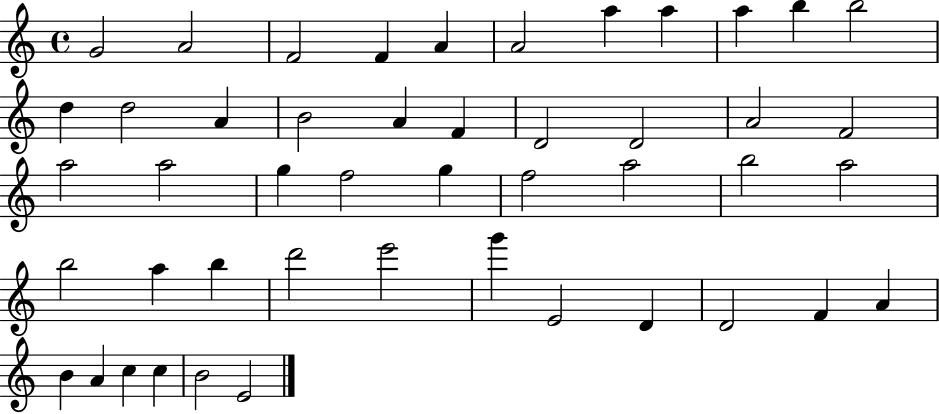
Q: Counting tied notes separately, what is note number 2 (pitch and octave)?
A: A4